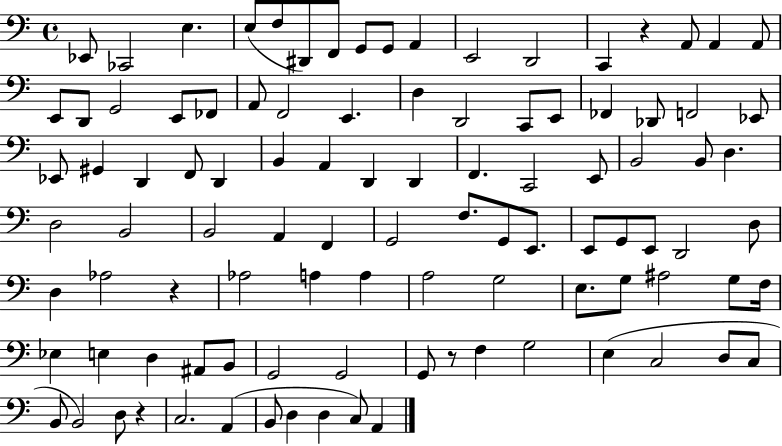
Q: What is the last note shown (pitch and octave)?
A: A2